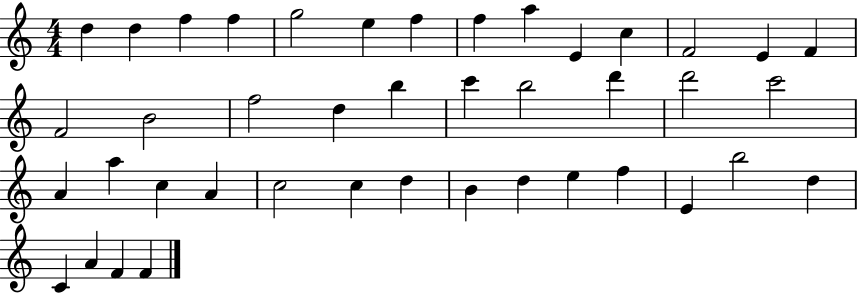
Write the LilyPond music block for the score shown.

{
  \clef treble
  \numericTimeSignature
  \time 4/4
  \key c \major
  d''4 d''4 f''4 f''4 | g''2 e''4 f''4 | f''4 a''4 e'4 c''4 | f'2 e'4 f'4 | \break f'2 b'2 | f''2 d''4 b''4 | c'''4 b''2 d'''4 | d'''2 c'''2 | \break a'4 a''4 c''4 a'4 | c''2 c''4 d''4 | b'4 d''4 e''4 f''4 | e'4 b''2 d''4 | \break c'4 a'4 f'4 f'4 | \bar "|."
}